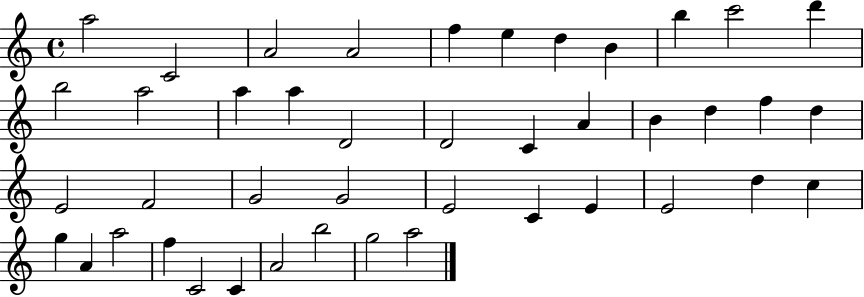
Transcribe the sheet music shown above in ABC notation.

X:1
T:
M:C
L:1/8
K:C
a4 C4 | A4 A4 | f2 e2 d2 B2 | b2 c'4 d'2 |
b4 a4 | a2 a2 D4 | D4 C2 A2 | B2 d2 f2 d2 |
E4 F4 | G4 G4 | E4 C2 E2 | E4 d2 c2 |
g2 A2 a4 | f2 C4 C2 | A4 b4 | g4 a4 |]